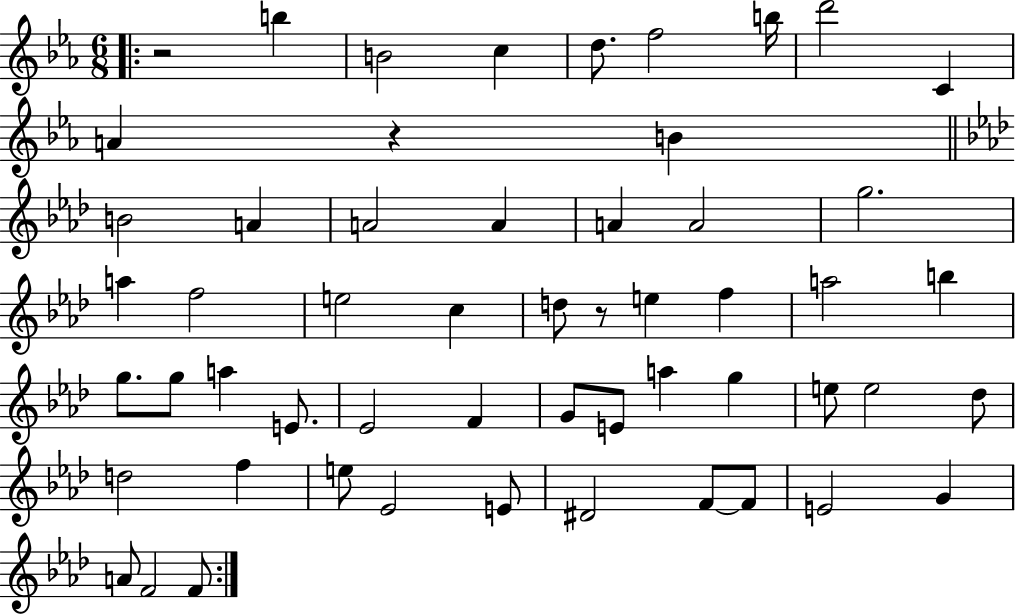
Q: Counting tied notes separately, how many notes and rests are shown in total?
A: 55